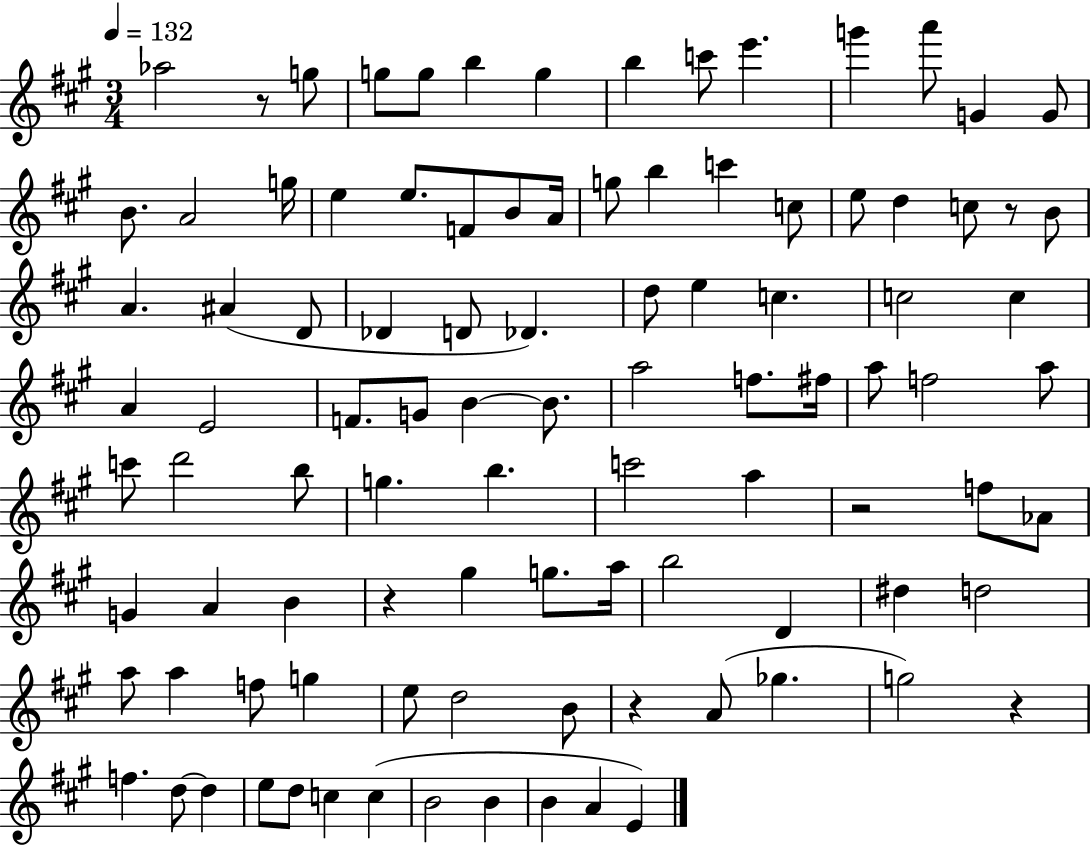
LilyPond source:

{
  \clef treble
  \numericTimeSignature
  \time 3/4
  \key a \major
  \tempo 4 = 132
  aes''2 r8 g''8 | g''8 g''8 b''4 g''4 | b''4 c'''8 e'''4. | g'''4 a'''8 g'4 g'8 | \break b'8. a'2 g''16 | e''4 e''8. f'8 b'8 a'16 | g''8 b''4 c'''4 c''8 | e''8 d''4 c''8 r8 b'8 | \break a'4. ais'4( d'8 | des'4 d'8 des'4.) | d''8 e''4 c''4. | c''2 c''4 | \break a'4 e'2 | f'8. g'8 b'4~ b'8. | a''2 f''8. fis''16 | a''8 f''2 a''8 | \break c'''8 d'''2 b''8 | g''4. b''4. | c'''2 a''4 | r2 f''8 aes'8 | \break g'4 a'4 b'4 | r4 gis''4 g''8. a''16 | b''2 d'4 | dis''4 d''2 | \break a''8 a''4 f''8 g''4 | e''8 d''2 b'8 | r4 a'8( ges''4. | g''2) r4 | \break f''4. d''8~ d''4 | e''8 d''8 c''4 c''4( | b'2 b'4 | b'4 a'4 e'4) | \break \bar "|."
}